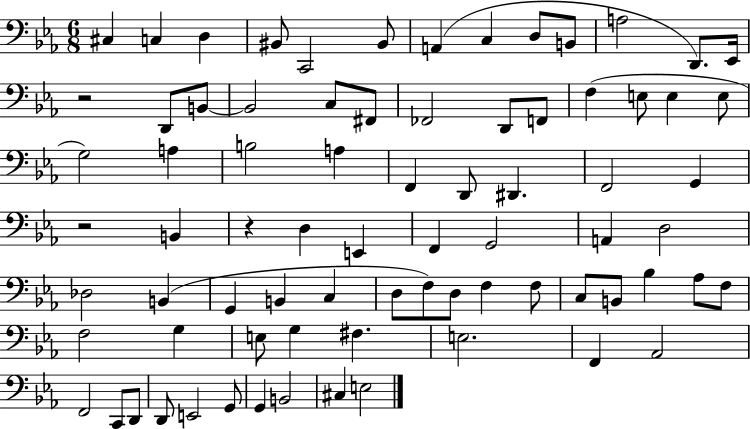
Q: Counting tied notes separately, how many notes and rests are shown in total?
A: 77